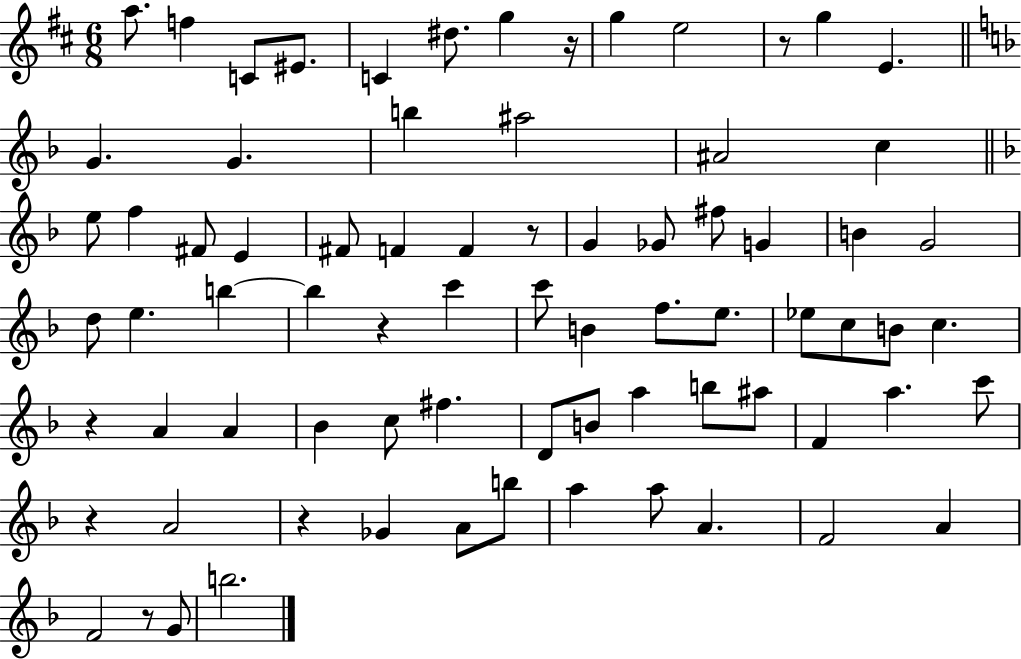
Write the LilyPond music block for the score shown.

{
  \clef treble
  \numericTimeSignature
  \time 6/8
  \key d \major
  a''8. f''4 c'8 eis'8. | c'4 dis''8. g''4 r16 | g''4 e''2 | r8 g''4 e'4. | \break \bar "||" \break \key d \minor g'4. g'4. | b''4 ais''2 | ais'2 c''4 | \bar "||" \break \key f \major e''8 f''4 fis'8 e'4 | fis'8 f'4 f'4 r8 | g'4 ges'8 fis''8 g'4 | b'4 g'2 | \break d''8 e''4. b''4~ | b''4 r4 c'''4 | c'''8 b'4 f''8. e''8. | ees''8 c''8 b'8 c''4. | \break r4 a'4 a'4 | bes'4 c''8 fis''4. | d'8 b'8 a''4 b''8 ais''8 | f'4 a''4. c'''8 | \break r4 a'2 | r4 ges'4 a'8 b''8 | a''4 a''8 a'4. | f'2 a'4 | \break f'2 r8 g'8 | b''2. | \bar "|."
}